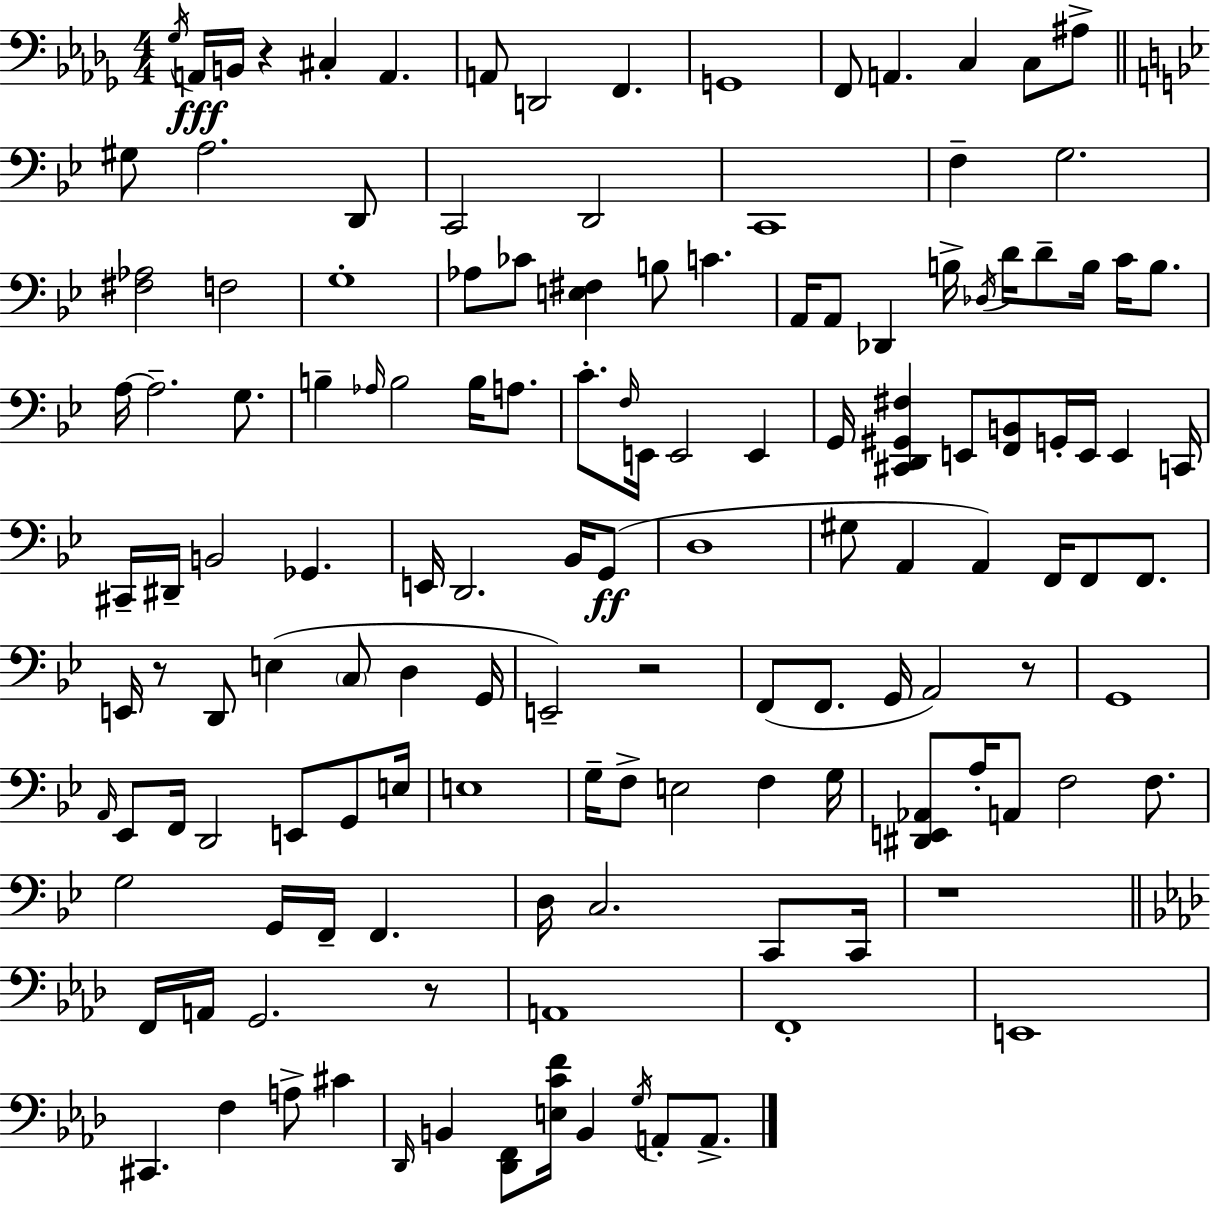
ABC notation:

X:1
T:
M:4/4
L:1/8
K:Bbm clef=bass
{/G,/2} !fff!=A,,/2 =B,,/2 z2 .^C,2 =A,,3 | =A,, =D,,4 F,,3 | =G,,8 | F,, =A,,3 C,2 C, !accent!^A, ||
K:Gm clef=bass
^G, A,6 D,, | C,,4 D,,4 | C,,8 | !tenuto!F,2 G,6 |
[^F,_A,]4 =F,4 | .G,8 | _A, _C [=E,^F,]2 =B, =C3 | A,,/2 A,, _D,,2 !accent!=B,/2 {/_D,/2} =D/2 !tenuto!=D =B,/2 C/2 =B,3/2 |
A,/2- !tenuto!A,6 G,3/2 | !tenuto!=B,2 {_A,/2} =B,4 =B,/2 =A,3/2 | .C3/2 {F,/2} =E,,/2 =E,,4 =E,,2 | G,,/2 [^C,,D,,^G,,^F,]2 =E,, [=F,,=B,,] .=G,,/2 =E,,/2 =E,,2 =C,,/2 |
!tenuto!^C,,/2 !tenuto!^D,,/2 =B,,4 _G,,3 | =E,,/2 D,,6 B,,/2 (!ff!G,, | D,8 | ^G, A,,2 A,,2) F,,/2 F,, F,,3/2 |
=E,,/2 z D,, (=E,2 C, D,2 G,,/2 | !tenuto!=E,,4) z4 | (F,, F,,3/2 G,,/2 A,,4) z | G,,8 |
{A,,/2} E,, F,,/2 D,,4 =E,, G,, =E,/2 | =E,8 | !tenuto!G,/2 !accent!F, =E,4 F,2 G,/2 | [^D,,=E,,_A,,] .=A,/2 =A,, F,4 F,3/2 |
G,4 G,,/2 !tenuto!F,,/2 F,,3 | D,/2 C,6 C,, C,,/2 | z8 ||
K:Ab clef=bass
F,,/2 =A,,/2 G,,6 z | =A,,8 | .F,,8 | =E,,8 |
^C,,3 F,2 !accent!=A, ^C2 | {D,,/2} =B,,2 [D,,F,,] [=E,CF]/2 =B,,2 {/G,/2} .=A,, !accent!=A,,3/2 |]